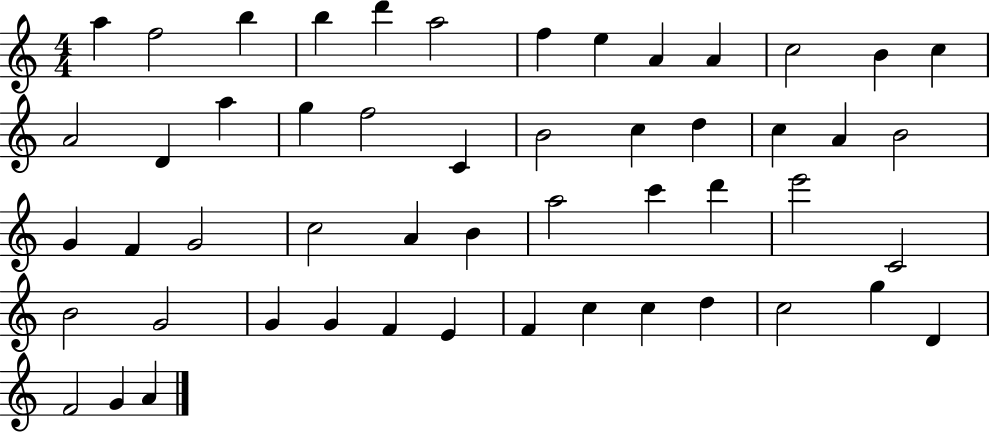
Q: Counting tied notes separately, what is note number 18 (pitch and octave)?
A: F5